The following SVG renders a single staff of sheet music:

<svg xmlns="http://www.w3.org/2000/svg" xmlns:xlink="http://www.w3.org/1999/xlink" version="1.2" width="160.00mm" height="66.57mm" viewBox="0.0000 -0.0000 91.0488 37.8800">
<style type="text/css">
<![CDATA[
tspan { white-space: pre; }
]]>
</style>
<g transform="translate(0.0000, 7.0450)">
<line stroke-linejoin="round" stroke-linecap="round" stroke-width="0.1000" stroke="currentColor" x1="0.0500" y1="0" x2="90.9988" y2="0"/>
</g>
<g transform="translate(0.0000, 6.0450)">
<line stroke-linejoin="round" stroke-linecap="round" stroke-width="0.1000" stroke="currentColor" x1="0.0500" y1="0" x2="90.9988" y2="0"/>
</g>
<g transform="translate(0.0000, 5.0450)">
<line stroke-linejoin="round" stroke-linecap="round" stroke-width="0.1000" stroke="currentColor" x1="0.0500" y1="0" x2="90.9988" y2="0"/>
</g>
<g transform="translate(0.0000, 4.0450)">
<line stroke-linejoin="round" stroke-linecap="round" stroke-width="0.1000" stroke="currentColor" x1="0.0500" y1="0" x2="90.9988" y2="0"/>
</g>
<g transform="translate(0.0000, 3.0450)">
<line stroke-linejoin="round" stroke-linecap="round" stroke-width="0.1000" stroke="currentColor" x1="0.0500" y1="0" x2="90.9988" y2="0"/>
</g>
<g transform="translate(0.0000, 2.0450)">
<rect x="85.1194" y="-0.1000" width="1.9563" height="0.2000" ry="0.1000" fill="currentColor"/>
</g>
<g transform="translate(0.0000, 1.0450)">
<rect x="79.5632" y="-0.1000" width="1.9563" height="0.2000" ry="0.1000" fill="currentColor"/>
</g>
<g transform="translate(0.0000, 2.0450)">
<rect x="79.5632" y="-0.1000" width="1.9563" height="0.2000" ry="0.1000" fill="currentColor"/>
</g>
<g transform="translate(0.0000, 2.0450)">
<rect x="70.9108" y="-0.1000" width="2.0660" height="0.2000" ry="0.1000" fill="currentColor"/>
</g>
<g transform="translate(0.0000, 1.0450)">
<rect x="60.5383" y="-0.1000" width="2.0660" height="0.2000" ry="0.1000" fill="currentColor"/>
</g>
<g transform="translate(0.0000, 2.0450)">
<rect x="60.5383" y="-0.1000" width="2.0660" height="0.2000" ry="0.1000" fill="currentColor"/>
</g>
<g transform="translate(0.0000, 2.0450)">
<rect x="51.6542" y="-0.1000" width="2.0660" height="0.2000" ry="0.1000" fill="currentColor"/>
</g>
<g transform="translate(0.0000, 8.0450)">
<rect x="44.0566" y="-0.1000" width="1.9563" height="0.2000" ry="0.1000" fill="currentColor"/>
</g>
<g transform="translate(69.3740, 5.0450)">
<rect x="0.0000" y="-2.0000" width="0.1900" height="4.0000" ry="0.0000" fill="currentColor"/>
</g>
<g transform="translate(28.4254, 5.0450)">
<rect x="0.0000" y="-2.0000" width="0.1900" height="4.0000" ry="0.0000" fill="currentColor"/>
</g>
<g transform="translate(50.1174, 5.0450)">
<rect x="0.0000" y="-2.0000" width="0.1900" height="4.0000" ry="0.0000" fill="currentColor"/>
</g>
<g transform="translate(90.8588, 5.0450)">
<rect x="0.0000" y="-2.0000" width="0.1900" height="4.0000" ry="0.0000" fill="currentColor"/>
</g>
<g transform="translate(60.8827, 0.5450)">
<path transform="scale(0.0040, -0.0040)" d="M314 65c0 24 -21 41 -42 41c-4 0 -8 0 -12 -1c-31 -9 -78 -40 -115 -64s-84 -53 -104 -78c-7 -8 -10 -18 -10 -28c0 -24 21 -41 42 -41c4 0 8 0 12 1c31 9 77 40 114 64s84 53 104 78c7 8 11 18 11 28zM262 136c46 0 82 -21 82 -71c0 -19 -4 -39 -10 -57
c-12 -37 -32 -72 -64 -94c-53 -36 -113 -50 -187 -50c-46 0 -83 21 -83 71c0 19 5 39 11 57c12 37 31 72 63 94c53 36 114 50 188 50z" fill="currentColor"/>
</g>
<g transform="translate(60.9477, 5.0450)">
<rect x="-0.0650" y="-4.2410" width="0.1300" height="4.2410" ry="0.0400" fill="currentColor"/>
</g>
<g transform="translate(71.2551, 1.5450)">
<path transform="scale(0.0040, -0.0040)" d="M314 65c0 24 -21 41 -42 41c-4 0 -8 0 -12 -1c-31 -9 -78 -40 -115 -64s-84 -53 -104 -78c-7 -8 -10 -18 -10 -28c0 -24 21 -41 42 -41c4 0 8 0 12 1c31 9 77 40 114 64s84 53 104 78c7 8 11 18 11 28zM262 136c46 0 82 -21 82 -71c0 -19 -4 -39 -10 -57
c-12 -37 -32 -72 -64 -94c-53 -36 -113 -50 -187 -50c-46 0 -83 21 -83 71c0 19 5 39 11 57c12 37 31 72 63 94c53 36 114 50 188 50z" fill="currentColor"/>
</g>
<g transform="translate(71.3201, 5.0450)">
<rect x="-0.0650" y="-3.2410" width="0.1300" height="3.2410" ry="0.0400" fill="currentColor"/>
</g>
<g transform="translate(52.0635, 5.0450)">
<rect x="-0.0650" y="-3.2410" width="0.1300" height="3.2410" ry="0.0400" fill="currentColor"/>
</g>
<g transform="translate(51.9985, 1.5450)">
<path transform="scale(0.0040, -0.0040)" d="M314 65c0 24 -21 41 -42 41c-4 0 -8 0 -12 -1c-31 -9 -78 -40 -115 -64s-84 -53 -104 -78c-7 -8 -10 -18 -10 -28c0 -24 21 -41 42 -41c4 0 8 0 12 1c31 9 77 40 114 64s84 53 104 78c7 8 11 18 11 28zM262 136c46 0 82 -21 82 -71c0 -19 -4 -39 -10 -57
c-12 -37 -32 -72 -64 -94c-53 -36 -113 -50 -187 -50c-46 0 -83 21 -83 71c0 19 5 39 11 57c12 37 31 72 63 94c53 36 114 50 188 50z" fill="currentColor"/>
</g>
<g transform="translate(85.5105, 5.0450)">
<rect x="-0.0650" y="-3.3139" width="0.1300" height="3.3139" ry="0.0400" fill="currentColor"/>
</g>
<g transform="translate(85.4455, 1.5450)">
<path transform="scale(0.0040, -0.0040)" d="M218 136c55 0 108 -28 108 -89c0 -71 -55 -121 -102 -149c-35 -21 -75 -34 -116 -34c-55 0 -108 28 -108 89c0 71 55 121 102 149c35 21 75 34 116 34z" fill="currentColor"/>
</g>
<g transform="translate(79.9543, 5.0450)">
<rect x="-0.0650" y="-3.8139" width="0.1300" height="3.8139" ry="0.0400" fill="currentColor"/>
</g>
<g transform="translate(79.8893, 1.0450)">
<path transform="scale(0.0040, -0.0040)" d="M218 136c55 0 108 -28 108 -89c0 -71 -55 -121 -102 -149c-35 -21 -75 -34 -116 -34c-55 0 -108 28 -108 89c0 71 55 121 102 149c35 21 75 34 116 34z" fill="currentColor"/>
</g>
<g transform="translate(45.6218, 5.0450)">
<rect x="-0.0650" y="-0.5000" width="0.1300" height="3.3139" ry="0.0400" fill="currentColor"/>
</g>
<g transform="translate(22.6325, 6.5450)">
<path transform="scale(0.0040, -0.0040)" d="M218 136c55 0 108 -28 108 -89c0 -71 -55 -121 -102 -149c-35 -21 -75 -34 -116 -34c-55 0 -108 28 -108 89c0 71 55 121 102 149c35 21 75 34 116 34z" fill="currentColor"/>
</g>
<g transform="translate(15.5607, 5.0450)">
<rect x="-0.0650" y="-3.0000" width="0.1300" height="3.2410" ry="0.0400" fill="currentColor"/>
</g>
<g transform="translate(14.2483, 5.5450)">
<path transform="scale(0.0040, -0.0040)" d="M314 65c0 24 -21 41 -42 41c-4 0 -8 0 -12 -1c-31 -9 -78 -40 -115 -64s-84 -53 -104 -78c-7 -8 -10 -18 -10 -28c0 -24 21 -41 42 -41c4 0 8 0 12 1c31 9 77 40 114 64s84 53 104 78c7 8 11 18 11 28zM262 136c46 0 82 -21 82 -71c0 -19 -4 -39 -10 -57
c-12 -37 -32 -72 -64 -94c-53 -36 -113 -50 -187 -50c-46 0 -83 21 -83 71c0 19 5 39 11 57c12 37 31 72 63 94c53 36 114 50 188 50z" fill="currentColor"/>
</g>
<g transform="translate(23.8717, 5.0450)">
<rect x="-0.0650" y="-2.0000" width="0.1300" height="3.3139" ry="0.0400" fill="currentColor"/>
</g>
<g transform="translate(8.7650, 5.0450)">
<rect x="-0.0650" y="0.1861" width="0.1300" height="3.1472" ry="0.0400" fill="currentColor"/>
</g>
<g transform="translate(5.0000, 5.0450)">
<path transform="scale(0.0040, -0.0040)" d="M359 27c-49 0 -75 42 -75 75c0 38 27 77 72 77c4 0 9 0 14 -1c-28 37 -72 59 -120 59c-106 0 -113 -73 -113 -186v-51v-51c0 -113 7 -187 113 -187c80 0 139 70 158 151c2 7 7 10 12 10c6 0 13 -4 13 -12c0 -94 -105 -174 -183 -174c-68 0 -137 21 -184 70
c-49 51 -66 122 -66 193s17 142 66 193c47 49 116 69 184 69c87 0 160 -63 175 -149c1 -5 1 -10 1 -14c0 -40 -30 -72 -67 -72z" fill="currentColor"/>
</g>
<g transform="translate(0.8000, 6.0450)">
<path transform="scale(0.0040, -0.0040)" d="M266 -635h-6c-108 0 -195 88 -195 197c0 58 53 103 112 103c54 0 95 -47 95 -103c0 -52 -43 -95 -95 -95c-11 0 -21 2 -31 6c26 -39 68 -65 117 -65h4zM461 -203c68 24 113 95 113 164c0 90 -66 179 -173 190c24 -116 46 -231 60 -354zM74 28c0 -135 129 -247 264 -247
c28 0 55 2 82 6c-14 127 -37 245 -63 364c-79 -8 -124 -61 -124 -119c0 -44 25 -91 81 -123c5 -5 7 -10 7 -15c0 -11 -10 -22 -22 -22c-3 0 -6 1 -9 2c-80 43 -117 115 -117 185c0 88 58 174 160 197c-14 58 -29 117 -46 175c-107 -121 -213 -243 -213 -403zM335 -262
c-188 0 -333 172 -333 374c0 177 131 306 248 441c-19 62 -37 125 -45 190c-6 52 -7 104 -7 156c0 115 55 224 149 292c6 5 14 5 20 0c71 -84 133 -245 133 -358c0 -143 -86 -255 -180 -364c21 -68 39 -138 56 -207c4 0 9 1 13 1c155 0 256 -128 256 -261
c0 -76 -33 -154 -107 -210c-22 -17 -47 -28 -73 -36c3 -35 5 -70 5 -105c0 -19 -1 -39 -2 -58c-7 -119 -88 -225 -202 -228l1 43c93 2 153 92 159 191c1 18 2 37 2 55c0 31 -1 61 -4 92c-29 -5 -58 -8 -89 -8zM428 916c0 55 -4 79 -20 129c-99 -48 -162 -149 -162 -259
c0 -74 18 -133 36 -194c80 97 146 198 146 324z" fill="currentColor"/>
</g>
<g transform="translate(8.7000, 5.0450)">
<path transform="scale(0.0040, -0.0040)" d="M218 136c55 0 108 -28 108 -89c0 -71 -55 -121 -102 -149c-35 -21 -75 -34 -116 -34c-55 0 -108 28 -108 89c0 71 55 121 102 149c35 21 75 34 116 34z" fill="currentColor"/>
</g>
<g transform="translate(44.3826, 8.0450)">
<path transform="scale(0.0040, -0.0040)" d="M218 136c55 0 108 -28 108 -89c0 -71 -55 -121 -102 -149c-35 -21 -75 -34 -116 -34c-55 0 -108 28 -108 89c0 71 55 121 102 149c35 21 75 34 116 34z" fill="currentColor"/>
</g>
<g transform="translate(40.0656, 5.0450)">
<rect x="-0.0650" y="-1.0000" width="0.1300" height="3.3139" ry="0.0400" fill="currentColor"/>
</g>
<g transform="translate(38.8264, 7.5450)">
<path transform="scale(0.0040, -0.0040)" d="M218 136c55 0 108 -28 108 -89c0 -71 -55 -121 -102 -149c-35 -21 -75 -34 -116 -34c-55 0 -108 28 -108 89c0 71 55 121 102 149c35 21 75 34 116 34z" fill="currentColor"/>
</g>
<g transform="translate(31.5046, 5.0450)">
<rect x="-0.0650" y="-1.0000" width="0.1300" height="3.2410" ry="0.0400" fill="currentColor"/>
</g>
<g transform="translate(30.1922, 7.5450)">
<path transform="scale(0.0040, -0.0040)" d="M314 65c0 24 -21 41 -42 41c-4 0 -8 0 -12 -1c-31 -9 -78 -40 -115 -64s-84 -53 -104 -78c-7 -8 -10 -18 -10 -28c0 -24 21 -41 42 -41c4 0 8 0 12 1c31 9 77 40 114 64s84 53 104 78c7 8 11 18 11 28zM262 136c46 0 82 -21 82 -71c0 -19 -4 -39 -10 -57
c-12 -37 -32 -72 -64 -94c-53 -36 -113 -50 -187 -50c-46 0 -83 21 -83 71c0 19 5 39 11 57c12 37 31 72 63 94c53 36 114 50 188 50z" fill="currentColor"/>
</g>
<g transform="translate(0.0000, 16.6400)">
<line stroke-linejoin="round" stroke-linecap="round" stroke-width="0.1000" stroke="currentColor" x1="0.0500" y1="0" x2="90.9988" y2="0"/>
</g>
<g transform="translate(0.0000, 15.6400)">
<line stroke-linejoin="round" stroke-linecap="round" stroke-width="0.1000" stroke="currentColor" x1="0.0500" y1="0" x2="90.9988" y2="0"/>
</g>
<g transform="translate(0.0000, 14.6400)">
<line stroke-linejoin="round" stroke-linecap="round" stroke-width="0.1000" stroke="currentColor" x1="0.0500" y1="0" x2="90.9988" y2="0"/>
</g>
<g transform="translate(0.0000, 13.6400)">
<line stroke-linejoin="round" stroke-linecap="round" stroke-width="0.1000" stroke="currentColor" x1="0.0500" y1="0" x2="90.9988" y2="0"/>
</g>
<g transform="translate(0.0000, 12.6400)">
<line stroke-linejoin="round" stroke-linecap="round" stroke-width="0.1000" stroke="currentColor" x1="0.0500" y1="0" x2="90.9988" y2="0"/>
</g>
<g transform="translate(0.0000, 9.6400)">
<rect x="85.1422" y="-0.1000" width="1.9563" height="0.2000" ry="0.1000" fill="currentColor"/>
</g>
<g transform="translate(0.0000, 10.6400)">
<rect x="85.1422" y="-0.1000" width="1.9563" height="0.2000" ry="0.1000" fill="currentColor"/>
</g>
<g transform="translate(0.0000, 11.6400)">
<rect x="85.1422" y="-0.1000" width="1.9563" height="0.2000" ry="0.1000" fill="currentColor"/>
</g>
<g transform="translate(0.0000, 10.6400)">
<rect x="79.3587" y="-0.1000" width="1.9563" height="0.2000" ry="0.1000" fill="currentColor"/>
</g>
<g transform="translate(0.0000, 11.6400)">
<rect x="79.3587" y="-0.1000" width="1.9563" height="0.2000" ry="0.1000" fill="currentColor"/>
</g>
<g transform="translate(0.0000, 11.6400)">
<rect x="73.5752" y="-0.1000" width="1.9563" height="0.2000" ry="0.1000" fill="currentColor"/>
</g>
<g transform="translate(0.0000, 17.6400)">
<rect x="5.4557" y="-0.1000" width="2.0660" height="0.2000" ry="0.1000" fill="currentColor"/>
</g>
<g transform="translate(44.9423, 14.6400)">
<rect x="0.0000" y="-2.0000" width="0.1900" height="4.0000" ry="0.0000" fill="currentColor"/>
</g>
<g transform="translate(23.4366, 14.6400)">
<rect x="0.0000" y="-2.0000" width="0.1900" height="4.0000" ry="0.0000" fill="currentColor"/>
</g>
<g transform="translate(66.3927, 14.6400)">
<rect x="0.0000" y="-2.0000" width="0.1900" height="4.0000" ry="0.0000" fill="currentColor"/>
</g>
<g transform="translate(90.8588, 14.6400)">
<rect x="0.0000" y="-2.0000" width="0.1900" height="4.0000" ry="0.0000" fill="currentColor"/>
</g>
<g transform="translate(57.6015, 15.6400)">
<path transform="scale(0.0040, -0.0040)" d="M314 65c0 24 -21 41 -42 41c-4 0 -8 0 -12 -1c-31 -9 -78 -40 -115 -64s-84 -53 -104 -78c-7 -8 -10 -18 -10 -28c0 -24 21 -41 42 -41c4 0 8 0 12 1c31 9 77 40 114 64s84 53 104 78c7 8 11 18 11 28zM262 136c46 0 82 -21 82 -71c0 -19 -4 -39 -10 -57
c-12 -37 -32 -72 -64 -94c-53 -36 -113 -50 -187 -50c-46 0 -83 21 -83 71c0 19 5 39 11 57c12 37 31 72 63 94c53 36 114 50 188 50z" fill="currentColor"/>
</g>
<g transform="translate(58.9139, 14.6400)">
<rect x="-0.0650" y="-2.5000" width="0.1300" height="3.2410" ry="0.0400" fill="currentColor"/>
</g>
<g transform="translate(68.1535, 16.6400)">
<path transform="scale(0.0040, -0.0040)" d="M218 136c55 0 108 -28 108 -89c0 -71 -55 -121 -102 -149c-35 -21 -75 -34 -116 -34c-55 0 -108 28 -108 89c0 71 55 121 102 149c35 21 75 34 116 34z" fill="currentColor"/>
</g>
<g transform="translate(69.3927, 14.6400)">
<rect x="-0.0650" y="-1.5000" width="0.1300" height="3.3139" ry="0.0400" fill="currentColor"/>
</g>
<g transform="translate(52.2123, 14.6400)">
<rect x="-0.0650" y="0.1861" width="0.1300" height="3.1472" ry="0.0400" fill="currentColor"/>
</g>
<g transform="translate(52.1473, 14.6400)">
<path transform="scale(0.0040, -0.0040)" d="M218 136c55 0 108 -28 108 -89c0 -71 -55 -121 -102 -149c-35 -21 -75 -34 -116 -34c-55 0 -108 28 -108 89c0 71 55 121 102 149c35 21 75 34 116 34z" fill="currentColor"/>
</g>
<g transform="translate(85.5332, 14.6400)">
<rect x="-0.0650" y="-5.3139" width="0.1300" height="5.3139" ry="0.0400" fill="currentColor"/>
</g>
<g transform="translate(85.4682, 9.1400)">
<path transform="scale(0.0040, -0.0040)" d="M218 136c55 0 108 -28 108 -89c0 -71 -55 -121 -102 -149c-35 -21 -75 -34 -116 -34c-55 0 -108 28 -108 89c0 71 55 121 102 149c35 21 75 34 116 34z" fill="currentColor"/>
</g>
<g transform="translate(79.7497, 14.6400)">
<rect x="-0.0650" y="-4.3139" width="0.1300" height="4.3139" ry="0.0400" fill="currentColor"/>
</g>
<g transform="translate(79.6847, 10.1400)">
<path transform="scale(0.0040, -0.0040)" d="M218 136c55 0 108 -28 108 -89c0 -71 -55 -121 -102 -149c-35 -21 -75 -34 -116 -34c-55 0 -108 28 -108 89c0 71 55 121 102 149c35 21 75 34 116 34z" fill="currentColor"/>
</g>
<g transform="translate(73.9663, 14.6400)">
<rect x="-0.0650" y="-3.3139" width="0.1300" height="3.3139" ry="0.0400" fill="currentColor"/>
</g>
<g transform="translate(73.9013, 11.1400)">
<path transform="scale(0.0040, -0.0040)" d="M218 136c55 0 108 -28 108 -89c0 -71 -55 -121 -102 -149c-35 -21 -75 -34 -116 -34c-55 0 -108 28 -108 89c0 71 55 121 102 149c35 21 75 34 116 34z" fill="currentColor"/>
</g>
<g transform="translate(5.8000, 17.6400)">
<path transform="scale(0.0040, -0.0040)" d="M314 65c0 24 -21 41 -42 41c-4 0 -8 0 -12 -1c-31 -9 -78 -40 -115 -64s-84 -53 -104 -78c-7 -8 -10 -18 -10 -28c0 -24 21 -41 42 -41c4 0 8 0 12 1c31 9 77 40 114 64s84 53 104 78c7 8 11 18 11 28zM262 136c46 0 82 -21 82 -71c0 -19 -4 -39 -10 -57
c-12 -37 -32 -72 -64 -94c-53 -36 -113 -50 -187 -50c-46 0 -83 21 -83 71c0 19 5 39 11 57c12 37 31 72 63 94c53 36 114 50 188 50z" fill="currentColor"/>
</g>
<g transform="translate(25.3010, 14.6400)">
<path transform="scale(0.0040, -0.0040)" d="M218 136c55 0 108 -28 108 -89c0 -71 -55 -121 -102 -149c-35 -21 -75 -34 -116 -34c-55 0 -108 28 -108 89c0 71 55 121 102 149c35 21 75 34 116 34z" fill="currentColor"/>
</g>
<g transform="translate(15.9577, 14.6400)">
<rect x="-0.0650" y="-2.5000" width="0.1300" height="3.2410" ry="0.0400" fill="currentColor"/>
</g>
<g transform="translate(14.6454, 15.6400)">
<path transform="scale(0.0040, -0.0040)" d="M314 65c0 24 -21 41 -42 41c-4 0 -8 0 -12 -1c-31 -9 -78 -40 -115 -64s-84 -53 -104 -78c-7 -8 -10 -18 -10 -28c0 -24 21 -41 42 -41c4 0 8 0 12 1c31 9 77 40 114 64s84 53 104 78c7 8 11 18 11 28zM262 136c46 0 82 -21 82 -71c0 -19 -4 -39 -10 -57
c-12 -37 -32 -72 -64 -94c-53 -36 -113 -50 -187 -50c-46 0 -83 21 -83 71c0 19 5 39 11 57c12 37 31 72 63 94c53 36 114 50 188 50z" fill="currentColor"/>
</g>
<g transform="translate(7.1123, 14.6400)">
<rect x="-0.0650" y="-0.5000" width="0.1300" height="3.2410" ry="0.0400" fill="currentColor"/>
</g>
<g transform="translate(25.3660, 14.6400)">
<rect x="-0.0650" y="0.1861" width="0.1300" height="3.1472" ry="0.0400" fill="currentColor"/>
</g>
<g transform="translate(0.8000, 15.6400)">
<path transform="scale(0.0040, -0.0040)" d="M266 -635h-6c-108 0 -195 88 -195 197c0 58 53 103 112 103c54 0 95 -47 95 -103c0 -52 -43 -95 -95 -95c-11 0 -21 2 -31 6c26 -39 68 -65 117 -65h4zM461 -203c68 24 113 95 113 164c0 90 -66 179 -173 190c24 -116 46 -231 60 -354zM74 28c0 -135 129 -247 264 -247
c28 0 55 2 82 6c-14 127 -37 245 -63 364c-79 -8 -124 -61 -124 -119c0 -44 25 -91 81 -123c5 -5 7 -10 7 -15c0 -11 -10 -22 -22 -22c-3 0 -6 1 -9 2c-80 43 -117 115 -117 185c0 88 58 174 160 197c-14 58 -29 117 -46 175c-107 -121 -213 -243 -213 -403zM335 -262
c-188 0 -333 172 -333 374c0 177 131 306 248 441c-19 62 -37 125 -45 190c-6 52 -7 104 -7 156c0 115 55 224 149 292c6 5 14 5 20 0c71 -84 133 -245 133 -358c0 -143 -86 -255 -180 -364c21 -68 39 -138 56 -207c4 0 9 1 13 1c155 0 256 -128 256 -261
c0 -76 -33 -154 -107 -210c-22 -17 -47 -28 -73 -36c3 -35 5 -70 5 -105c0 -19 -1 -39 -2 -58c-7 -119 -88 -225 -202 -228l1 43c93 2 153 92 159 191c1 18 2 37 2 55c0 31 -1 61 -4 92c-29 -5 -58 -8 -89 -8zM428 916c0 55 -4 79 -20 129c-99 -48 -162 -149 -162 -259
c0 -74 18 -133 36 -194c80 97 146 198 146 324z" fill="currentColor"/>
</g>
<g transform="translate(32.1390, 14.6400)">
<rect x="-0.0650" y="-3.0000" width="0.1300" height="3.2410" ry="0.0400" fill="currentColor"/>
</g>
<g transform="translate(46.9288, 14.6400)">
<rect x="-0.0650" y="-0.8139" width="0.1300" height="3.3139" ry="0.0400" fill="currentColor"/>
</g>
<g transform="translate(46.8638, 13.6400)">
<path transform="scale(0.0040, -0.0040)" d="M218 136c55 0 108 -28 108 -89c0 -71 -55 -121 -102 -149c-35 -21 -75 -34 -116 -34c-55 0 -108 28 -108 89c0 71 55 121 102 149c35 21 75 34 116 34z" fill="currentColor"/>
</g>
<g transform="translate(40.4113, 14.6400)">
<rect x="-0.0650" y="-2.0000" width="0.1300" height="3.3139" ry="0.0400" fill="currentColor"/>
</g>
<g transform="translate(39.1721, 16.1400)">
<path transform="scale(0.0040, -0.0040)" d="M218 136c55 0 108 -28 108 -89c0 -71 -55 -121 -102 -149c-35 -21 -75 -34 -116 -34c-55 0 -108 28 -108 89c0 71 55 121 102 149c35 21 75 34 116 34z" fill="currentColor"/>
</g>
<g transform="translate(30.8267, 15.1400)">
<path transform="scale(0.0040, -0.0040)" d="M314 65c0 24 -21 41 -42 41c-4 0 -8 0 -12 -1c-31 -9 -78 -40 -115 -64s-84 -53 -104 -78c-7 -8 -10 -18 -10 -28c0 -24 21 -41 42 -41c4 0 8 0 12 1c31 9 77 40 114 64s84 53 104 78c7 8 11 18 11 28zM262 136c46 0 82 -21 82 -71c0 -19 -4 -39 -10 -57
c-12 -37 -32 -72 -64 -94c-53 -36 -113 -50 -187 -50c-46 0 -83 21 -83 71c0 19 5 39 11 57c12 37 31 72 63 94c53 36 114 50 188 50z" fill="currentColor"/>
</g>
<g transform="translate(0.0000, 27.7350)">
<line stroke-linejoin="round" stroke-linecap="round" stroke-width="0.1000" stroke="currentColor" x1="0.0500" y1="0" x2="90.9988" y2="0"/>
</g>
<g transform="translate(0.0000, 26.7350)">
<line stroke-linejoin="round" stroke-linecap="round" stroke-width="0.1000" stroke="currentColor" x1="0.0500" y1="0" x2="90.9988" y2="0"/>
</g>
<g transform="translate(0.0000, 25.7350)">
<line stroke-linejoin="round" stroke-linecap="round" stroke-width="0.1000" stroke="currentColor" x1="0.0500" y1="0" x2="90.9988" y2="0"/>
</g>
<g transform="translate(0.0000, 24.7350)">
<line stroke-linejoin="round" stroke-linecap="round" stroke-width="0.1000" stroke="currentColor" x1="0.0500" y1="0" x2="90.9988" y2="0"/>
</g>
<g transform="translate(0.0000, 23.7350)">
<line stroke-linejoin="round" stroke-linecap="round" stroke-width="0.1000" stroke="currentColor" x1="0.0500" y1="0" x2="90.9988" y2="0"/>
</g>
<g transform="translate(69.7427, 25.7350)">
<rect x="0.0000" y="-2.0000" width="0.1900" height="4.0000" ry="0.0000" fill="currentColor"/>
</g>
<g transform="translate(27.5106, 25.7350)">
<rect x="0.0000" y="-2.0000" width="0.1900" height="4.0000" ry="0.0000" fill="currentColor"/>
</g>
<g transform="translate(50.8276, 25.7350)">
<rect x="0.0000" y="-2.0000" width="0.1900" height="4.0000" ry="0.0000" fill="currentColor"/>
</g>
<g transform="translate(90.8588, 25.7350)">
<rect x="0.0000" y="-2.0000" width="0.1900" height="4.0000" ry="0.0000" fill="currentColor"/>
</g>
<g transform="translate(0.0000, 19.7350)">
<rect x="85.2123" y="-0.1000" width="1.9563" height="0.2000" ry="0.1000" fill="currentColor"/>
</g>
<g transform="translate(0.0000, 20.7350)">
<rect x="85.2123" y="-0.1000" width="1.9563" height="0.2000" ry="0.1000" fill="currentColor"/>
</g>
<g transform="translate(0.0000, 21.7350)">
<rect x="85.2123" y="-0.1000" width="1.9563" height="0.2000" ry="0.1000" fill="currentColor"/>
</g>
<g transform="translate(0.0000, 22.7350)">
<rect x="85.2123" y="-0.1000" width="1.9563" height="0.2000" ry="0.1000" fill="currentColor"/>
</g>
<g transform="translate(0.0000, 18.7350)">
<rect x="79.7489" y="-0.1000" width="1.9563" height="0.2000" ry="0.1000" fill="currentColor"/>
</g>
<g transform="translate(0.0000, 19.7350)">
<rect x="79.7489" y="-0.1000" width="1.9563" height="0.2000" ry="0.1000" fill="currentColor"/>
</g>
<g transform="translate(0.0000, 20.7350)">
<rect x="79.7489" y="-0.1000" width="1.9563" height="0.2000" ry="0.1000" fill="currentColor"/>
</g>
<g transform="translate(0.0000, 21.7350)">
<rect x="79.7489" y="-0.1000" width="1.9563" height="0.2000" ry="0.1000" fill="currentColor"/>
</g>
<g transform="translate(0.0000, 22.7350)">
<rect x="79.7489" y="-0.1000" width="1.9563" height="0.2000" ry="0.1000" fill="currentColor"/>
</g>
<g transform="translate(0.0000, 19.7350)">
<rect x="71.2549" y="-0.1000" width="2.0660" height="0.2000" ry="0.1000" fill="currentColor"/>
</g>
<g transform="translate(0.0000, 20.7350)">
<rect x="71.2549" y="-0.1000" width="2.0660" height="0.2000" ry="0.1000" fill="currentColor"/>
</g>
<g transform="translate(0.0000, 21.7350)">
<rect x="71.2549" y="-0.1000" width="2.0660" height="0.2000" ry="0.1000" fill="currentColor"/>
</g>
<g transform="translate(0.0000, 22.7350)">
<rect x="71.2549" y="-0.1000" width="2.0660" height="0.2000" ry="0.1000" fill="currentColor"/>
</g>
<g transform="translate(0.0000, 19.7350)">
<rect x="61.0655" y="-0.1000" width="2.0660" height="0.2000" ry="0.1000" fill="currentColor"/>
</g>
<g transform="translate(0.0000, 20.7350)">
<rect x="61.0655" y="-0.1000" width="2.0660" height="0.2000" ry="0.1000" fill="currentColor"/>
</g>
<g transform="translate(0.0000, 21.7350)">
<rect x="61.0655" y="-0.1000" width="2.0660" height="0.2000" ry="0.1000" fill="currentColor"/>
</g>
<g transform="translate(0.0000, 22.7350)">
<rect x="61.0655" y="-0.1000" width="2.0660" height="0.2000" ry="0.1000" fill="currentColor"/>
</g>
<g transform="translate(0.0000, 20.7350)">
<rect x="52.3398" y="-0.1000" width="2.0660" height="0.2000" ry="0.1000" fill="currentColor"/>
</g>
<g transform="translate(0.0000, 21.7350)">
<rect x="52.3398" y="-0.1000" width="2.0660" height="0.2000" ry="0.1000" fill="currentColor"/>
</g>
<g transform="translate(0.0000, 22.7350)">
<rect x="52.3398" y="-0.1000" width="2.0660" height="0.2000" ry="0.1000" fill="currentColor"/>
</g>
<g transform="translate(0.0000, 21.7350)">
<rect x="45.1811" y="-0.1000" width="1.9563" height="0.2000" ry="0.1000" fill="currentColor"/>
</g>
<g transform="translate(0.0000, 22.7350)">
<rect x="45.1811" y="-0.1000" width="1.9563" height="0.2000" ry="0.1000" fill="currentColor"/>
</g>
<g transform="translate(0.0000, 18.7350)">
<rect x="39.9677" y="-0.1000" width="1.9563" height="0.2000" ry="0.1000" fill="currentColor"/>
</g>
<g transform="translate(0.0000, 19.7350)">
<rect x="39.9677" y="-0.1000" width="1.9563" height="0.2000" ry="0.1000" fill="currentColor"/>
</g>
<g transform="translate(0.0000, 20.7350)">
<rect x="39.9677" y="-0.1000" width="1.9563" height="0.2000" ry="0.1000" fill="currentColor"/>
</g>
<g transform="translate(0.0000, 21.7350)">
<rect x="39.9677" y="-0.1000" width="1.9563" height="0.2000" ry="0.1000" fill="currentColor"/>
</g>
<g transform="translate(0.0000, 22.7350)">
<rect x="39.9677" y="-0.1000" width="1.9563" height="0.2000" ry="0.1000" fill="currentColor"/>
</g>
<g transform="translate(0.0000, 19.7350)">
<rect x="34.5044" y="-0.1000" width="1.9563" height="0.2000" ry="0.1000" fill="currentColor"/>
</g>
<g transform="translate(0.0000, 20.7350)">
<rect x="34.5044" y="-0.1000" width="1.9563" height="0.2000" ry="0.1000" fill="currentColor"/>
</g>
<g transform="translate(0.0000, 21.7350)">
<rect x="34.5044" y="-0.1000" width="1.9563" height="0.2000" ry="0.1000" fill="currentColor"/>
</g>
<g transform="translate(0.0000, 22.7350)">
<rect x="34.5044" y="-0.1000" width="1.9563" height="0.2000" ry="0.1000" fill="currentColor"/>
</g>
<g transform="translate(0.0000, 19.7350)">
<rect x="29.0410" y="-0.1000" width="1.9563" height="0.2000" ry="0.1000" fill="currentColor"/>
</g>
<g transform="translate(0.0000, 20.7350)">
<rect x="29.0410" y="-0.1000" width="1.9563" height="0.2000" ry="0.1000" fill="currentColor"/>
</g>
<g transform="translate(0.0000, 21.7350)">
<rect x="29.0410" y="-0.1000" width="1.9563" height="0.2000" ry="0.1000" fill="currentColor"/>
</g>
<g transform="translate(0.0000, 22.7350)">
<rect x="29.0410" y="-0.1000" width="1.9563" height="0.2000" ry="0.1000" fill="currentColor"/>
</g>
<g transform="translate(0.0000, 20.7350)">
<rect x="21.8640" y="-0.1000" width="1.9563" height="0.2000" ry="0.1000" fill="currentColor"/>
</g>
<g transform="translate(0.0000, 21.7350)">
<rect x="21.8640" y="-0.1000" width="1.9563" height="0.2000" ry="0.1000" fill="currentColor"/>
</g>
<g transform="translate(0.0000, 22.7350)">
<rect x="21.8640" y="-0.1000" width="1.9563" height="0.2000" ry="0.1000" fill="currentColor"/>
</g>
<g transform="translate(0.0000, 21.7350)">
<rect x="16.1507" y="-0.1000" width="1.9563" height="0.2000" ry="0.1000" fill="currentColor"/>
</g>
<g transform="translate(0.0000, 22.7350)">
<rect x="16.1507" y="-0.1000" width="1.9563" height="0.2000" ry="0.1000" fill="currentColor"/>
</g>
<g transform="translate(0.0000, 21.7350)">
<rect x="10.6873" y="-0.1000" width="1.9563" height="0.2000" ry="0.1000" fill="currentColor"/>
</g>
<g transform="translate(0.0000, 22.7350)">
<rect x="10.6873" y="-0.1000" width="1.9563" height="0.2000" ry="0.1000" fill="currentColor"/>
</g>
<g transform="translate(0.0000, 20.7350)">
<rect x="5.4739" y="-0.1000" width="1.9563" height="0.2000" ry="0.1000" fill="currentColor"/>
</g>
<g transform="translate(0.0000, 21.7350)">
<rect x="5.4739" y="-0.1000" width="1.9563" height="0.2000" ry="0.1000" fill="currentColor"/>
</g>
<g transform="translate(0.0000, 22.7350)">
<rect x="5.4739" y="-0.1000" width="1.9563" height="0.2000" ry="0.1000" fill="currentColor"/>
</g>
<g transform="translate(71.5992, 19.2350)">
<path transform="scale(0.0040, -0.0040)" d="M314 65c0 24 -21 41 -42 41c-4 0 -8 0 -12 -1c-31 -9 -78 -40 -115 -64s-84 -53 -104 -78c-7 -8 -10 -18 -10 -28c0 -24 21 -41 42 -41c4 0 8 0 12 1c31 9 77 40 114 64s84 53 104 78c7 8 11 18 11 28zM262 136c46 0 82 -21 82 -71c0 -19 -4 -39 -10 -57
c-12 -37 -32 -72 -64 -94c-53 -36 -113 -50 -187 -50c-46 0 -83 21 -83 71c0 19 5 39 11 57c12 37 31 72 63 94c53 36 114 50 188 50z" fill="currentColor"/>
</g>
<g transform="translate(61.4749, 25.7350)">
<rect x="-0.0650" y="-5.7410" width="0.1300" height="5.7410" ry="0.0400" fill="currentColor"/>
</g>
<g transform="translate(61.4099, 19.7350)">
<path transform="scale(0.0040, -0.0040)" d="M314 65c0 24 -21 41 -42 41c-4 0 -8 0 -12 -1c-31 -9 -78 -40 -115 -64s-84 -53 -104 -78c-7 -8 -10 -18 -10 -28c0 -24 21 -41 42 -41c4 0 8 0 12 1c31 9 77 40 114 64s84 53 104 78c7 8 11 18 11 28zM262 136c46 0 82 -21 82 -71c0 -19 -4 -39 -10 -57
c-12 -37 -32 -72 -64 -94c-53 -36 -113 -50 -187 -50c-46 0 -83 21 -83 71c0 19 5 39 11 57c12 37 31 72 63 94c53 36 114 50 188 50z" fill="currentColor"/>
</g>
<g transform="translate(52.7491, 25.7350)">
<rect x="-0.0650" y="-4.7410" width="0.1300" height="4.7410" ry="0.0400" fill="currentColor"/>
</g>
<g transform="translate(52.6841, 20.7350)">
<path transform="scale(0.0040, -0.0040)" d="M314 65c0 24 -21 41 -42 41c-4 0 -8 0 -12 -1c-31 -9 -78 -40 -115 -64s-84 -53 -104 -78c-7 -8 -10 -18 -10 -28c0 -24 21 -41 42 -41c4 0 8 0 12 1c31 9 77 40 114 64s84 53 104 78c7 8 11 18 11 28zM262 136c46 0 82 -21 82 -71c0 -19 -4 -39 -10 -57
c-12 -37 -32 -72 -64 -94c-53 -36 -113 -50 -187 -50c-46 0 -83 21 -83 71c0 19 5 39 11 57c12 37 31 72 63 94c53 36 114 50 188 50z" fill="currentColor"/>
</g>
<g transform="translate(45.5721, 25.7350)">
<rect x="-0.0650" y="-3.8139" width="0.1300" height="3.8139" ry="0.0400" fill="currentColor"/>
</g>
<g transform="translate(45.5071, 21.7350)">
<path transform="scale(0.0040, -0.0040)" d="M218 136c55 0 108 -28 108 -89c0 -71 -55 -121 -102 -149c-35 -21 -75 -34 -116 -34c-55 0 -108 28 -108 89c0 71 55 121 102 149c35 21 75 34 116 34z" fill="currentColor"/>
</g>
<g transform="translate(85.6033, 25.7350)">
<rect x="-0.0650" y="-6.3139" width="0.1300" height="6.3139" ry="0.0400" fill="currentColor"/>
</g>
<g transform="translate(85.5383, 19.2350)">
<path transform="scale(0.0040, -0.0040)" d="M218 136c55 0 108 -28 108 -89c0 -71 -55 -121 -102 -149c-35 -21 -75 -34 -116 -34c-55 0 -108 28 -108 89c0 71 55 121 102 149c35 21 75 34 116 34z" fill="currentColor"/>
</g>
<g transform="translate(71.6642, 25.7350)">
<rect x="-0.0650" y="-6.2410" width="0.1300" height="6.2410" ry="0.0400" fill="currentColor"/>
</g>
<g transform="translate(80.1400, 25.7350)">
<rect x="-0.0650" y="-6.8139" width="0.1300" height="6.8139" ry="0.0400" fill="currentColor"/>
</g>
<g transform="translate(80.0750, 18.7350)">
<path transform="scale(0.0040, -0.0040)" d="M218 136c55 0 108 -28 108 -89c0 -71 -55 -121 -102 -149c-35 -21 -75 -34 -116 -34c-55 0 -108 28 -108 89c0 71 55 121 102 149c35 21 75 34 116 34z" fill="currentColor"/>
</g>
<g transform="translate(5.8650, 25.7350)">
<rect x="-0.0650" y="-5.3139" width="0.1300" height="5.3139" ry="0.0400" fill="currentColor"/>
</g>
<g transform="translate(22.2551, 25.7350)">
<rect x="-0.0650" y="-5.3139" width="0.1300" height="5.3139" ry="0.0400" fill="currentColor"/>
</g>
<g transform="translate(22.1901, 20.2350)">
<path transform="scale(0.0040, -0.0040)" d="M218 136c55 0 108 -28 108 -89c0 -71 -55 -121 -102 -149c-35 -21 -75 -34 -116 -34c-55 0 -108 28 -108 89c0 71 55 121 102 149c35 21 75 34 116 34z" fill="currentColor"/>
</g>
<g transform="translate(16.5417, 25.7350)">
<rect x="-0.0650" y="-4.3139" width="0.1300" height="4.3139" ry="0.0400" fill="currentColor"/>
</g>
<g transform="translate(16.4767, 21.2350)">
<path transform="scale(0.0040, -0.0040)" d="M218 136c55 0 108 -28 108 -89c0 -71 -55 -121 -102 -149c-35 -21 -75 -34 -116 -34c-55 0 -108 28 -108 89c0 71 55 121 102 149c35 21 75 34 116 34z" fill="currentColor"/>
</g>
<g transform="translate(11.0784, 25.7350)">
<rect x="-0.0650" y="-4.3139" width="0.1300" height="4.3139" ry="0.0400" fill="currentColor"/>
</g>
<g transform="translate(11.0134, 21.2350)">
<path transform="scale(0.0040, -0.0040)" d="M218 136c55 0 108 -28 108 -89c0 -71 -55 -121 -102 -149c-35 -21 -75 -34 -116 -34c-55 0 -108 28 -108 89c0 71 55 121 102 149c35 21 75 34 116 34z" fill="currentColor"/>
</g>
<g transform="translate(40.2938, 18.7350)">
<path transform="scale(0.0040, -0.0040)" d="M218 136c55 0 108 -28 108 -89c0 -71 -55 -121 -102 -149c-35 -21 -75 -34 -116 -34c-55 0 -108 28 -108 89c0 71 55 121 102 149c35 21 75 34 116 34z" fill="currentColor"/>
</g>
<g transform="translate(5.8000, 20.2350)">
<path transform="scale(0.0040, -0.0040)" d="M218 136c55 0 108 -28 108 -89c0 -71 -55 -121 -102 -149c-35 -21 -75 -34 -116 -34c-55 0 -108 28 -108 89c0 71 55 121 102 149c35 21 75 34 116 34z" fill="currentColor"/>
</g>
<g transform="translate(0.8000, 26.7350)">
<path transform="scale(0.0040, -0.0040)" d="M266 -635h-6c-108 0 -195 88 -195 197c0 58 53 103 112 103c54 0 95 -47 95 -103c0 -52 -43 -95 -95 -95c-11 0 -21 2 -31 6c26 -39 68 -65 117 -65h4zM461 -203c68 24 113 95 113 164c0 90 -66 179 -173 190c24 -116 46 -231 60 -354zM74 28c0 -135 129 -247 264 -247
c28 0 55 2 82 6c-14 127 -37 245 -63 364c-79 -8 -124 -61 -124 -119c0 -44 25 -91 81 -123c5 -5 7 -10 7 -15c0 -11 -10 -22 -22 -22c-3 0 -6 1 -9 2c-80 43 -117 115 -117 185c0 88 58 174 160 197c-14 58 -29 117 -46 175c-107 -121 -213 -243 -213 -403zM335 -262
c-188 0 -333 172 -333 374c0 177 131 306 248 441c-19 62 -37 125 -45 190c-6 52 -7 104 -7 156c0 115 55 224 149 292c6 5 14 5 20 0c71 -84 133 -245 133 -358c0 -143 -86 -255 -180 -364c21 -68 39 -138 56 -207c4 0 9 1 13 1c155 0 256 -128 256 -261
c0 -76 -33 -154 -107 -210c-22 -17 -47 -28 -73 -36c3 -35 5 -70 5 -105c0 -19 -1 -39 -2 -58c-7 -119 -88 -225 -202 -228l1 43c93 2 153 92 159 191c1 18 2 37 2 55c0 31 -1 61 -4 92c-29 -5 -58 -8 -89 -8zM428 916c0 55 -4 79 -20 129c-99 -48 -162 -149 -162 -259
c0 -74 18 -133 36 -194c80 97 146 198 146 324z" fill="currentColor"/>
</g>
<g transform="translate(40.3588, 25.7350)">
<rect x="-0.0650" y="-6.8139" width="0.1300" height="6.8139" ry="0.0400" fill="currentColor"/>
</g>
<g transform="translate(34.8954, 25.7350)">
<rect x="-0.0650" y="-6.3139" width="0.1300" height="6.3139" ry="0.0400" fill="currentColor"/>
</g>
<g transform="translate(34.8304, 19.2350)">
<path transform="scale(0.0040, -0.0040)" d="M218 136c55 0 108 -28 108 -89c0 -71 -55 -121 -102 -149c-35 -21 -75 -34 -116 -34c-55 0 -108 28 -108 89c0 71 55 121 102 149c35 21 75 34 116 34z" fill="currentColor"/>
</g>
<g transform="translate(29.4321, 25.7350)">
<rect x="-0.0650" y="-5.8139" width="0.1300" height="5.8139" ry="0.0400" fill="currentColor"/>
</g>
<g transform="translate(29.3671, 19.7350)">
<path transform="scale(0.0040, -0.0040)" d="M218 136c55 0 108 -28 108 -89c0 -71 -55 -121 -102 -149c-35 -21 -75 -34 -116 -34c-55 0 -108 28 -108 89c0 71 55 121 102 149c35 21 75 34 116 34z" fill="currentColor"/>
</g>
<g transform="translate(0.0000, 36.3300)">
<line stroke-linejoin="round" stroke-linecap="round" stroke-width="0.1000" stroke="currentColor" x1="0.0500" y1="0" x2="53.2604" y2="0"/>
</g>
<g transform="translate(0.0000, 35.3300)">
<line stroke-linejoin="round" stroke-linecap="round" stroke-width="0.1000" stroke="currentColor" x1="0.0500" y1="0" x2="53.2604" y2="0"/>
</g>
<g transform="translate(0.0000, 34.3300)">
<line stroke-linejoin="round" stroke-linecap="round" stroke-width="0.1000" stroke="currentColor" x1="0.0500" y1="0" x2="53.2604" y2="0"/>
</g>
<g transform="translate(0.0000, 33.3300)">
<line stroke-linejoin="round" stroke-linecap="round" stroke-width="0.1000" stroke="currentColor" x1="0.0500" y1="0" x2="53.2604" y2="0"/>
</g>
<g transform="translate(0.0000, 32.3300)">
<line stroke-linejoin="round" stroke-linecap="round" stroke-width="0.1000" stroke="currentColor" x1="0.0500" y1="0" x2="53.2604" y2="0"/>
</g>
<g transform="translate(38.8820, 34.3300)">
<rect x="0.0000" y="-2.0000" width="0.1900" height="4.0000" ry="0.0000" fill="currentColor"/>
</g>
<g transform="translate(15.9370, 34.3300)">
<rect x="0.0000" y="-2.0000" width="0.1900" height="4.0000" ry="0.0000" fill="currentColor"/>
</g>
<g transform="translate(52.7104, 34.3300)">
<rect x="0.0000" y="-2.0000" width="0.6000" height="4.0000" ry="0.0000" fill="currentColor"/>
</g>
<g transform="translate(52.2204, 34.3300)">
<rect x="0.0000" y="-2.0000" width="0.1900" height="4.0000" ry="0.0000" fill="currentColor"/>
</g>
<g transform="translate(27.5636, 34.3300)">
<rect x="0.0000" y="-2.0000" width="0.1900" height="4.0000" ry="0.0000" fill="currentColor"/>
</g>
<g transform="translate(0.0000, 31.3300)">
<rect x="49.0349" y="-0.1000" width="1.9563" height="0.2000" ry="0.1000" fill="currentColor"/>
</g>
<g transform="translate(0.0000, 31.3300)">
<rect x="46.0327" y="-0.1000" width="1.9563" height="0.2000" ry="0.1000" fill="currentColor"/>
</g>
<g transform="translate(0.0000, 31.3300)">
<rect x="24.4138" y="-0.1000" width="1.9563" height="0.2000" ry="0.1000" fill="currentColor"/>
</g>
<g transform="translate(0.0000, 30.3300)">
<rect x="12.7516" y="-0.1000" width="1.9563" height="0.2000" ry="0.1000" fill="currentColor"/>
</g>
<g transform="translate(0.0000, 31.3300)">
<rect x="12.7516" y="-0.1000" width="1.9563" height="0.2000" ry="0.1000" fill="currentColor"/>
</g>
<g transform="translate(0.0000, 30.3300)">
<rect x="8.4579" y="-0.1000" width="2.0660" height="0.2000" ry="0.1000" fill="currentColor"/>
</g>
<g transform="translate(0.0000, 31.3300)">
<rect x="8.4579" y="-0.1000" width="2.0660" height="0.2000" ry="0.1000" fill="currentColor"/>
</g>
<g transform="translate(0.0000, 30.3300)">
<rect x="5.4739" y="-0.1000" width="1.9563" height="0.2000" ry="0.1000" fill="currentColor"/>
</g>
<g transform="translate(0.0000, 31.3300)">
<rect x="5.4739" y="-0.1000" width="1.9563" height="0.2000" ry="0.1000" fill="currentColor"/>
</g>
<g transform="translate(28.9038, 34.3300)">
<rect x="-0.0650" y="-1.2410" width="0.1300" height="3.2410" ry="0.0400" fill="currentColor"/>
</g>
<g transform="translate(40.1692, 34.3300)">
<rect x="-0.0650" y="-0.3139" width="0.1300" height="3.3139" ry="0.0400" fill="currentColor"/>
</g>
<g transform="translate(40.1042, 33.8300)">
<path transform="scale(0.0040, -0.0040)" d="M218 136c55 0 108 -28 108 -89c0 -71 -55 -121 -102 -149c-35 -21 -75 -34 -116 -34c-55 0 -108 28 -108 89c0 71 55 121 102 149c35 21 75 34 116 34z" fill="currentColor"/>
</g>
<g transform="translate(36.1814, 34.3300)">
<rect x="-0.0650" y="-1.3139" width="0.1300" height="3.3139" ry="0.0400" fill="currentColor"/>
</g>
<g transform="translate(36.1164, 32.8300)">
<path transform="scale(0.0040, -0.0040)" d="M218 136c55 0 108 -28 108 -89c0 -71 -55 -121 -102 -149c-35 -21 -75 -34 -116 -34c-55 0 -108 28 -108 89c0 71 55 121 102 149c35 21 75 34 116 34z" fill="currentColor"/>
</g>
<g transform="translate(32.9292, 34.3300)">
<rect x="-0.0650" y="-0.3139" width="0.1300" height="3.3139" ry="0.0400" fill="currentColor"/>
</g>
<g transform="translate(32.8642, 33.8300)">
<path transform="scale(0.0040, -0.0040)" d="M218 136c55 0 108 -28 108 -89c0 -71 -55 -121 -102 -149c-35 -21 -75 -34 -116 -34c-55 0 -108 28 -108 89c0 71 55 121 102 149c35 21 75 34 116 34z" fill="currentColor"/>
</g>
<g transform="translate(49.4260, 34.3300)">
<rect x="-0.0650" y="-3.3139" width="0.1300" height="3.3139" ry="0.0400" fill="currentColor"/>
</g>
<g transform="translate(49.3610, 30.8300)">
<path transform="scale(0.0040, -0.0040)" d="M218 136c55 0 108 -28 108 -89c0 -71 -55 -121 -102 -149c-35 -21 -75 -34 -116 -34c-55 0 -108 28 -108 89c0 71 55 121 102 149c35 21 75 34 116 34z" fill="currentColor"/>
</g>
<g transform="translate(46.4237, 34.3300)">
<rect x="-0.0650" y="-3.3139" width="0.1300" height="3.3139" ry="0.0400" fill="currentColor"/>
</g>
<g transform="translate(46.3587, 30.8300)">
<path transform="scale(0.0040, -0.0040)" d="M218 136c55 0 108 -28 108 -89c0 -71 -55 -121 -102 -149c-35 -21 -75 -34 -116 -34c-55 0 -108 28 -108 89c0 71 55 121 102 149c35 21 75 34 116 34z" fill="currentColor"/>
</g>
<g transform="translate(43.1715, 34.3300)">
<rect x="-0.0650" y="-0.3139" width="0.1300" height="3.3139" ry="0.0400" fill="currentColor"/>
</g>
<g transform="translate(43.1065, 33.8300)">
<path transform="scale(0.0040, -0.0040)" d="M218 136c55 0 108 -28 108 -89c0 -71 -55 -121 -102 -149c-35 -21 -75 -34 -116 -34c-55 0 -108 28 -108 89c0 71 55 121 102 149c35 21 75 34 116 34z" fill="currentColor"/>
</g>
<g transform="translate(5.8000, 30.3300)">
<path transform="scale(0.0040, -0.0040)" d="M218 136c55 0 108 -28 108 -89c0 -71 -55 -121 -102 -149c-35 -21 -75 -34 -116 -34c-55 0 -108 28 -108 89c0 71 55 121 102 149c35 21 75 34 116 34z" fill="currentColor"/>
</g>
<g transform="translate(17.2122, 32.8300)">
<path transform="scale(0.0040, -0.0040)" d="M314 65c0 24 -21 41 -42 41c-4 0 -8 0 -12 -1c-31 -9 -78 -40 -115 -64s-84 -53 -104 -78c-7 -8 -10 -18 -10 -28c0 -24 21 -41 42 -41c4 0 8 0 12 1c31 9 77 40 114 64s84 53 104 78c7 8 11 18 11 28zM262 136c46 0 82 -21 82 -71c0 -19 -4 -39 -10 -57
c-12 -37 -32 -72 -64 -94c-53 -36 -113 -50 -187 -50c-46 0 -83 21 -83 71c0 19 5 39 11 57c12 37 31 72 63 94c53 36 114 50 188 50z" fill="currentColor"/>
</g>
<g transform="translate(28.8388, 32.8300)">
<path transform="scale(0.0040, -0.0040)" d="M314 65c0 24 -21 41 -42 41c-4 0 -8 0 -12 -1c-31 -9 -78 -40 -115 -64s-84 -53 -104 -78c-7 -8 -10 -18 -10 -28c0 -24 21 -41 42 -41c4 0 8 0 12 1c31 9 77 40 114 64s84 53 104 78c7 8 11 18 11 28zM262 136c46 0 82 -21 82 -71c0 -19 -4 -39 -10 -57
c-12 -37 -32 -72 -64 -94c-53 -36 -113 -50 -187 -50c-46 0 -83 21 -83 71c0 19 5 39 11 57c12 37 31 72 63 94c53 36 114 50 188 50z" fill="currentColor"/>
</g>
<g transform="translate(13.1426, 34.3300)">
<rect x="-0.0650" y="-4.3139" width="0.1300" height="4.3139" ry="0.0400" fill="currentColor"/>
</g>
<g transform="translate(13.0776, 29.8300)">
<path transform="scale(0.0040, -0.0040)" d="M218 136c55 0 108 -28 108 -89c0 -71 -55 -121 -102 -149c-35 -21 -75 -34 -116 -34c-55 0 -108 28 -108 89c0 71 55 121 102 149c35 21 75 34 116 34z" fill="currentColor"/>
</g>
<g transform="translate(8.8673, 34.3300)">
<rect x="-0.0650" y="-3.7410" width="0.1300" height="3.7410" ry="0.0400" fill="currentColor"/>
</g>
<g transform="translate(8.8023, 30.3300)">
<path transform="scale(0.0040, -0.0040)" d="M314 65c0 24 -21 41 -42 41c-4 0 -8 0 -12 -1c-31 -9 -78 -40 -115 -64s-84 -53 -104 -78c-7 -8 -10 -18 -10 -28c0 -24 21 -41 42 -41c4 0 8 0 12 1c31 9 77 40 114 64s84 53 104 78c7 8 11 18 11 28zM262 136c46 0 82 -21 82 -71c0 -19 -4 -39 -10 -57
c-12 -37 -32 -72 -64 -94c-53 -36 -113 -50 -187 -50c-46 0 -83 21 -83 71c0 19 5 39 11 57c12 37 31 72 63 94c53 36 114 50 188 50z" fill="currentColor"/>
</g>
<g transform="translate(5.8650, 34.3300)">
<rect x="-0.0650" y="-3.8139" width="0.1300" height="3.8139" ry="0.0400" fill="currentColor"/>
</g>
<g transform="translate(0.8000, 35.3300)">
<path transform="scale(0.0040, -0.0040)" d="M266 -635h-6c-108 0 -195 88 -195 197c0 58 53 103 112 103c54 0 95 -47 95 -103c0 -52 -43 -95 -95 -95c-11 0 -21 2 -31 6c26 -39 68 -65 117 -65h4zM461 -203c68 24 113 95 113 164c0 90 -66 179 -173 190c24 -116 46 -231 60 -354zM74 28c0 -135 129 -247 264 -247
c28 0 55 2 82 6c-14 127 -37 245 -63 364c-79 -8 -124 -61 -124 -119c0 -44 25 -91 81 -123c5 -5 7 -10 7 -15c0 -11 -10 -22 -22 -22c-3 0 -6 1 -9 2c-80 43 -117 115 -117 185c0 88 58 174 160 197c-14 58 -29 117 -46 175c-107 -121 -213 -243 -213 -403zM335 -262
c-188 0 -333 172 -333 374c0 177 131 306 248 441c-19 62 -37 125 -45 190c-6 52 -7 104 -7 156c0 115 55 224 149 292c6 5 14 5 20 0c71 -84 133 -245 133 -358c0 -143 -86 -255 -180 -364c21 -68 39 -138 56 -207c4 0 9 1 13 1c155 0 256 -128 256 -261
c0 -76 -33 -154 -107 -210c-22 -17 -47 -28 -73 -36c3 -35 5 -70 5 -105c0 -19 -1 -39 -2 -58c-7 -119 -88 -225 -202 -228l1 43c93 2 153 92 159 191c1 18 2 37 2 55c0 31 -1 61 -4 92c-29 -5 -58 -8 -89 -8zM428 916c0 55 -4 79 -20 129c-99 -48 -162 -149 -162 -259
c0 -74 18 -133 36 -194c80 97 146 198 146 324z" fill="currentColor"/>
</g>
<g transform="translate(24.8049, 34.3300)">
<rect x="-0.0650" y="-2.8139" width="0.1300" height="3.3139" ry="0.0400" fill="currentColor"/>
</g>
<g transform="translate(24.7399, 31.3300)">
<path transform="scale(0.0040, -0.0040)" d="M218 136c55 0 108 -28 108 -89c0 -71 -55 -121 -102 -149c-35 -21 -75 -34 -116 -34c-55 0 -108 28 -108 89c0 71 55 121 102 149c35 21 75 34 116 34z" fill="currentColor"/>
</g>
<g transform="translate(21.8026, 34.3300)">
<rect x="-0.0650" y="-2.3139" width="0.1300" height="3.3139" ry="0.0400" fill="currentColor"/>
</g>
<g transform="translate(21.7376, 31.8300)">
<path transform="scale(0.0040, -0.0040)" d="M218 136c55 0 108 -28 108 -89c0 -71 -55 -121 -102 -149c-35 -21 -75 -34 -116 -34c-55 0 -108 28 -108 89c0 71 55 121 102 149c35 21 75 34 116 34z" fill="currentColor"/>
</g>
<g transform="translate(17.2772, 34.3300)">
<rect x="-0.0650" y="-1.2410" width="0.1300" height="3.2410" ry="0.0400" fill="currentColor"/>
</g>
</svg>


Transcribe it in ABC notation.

X:1
T:
M:C
L:1/8
K:C
B2 A4 F2 | D4 D2 C2 | b4 d'4 | b4 c'2 b2 |
C4 G4 | B2 A4 F2 | d2 B2 G4 | E2 b2 d'2 f'2 |
f'2 d'2 d'2 f'2 | g'2 a'2 b'2 c'2 | e'4 g'4 | a'4 b'2 a'2 |
c'2 c'4 d'2 | e4 g2 a2 | e4 c2 e2 | c2 c2 b2 b2 |]